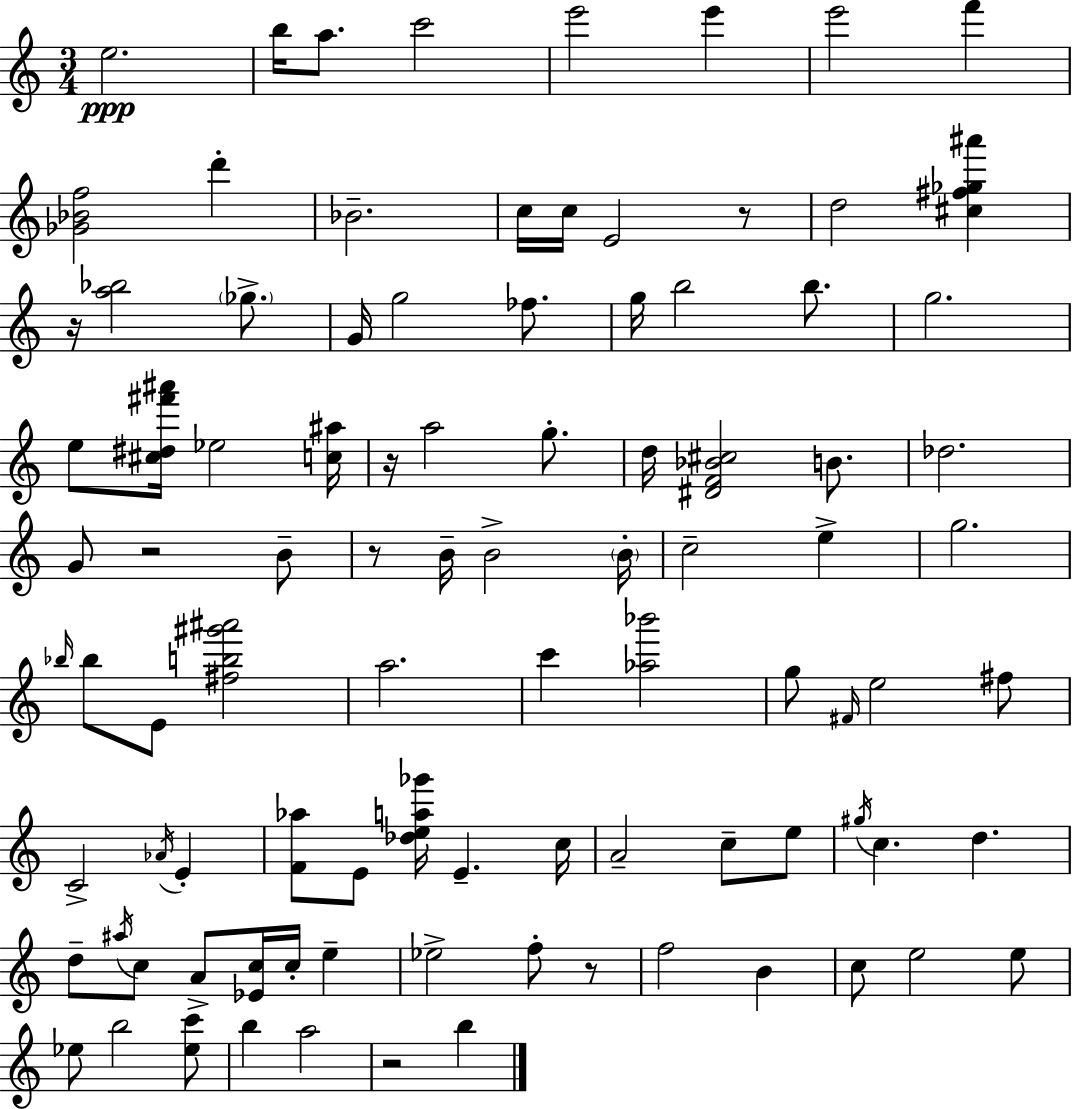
X:1
T:
M:3/4
L:1/8
K:C
!ppp!e6 | b/2 a3/2 c'4 | e'4 e'2 | e'4 f'2 |
[_G_Bf]4 .d'2 | !tenuto!_B6 | c/2 c/2 E4 z | d4 [^c^f_g^a']2 |
z/2 [a_b]4 !accent!_g3/2 | G/2 g4 _f3/2 | g/2 b4 b3/2 | g6 |
e [^c^d^f'^a']/2 _e4 [=c^a]/2 | z/2 a4 .g3/2 | d/2 [^DF_B^c]4 =B3/2 | _d6 |
G z4 !tenuto!B | z !tenuto!B/2 !accent!B4 .B/2 | !tenuto!c4 !accent!e2 | g6 |
{_b/2} _b E [^f=b^g'^a']4 | a6 | c'2 [_a_b']4 | g {^F/2} e4 ^f |
!accent!C4 {/_A/2} .E2 | [F_a] E [_de=a_g']/2 !tenuto!E3 c/2 | !tenuto!A4 !tenuto!c e | {/^g/2} c3 d3 |
!tenuto!d {/^a/2} c !accent!=A [_Ec]/2 .c/2 !tenuto!=e2 | !accent!_e4 .f z | f4 B2 | c e4 e |
_e b4 [_ec'] | b2 a4 | z4 b2 |]